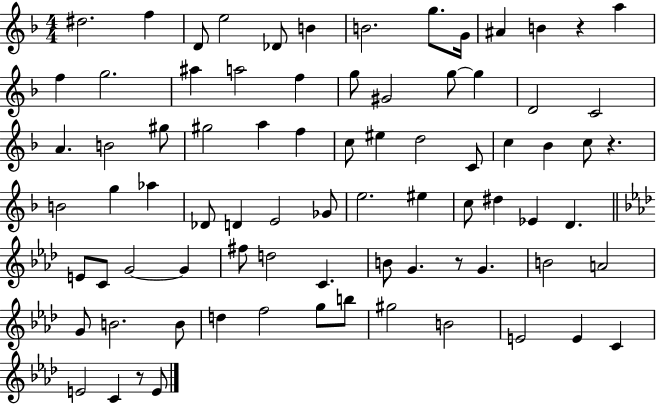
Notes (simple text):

D#5/h. F5/q D4/e E5/h Db4/e B4/q B4/h. G5/e. G4/s A#4/q B4/q R/q A5/q F5/q G5/h. A#5/q A5/h F5/q G5/e G#4/h G5/e G5/q D4/h C4/h A4/q. B4/h G#5/e G#5/h A5/q F5/q C5/e E#5/q D5/h C4/e C5/q Bb4/q C5/e R/q. B4/h G5/q Ab5/q Db4/e D4/q E4/h Gb4/e E5/h. E#5/q C5/e D#5/q Eb4/q D4/q. E4/e C4/e G4/h G4/q F#5/e D5/h C4/q. B4/e G4/q. R/e G4/q. B4/h A4/h G4/e B4/h. B4/e D5/q F5/h G5/e B5/e G#5/h B4/h E4/h E4/q C4/q E4/h C4/q R/e E4/e